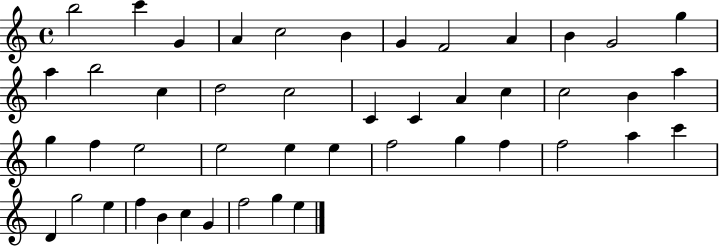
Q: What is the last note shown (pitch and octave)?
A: E5